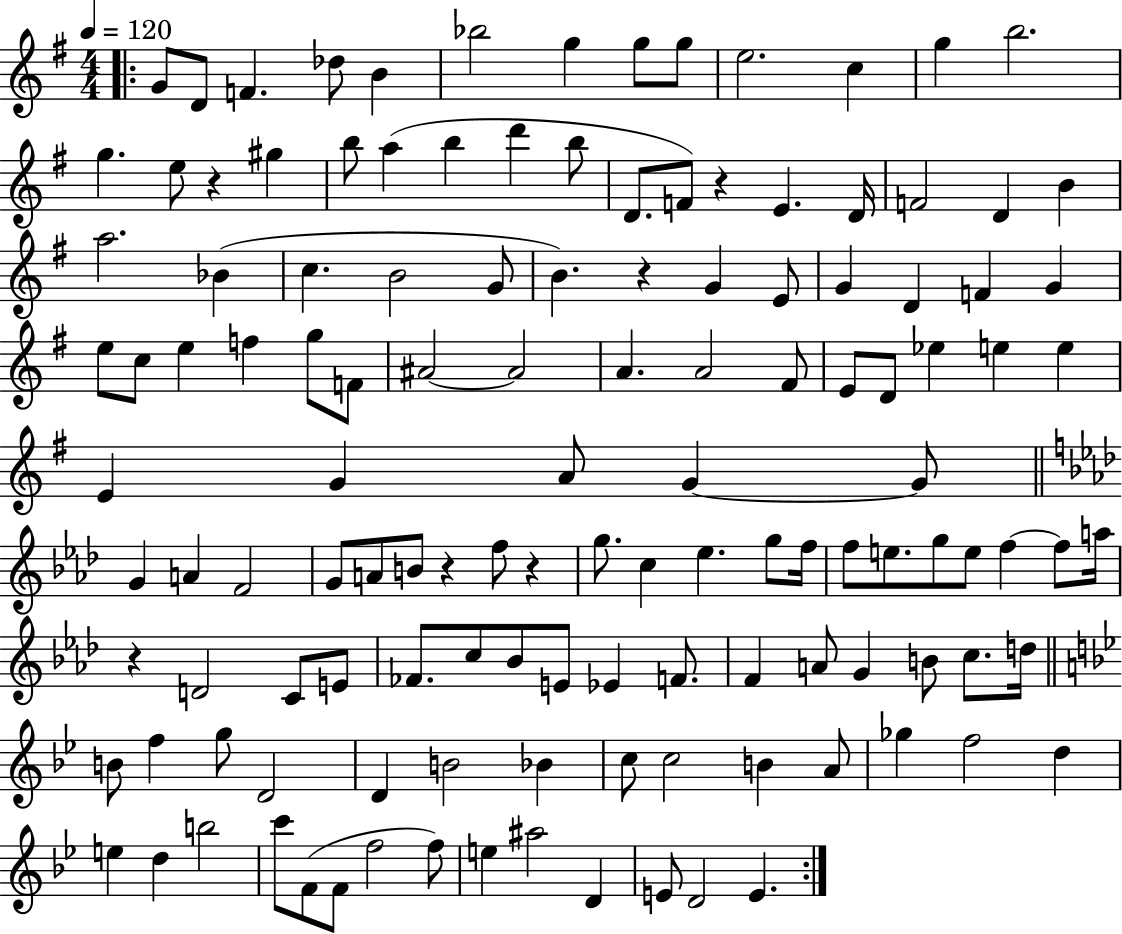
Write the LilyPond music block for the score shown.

{
  \clef treble
  \numericTimeSignature
  \time 4/4
  \key g \major
  \tempo 4 = 120
  \repeat volta 2 { \bar ".|:" g'8 d'8 f'4. des''8 b'4 | bes''2 g''4 g''8 g''8 | e''2. c''4 | g''4 b''2. | \break g''4. e''8 r4 gis''4 | b''8 a''4( b''4 d'''4 b''8 | d'8. f'8) r4 e'4. d'16 | f'2 d'4 b'4 | \break a''2. bes'4( | c''4. b'2 g'8 | b'4.) r4 g'4 e'8 | g'4 d'4 f'4 g'4 | \break e''8 c''8 e''4 f''4 g''8 f'8 | ais'2~ ais'2 | a'4. a'2 fis'8 | e'8 d'8 ees''4 e''4 e''4 | \break e'4 g'4 a'8 g'4~ g'8 | \bar "||" \break \key aes \major g'4 a'4 f'2 | g'8 a'8 b'8 r4 f''8 r4 | g''8. c''4 ees''4. g''8 f''16 | f''8 e''8. g''8 e''8 f''4~ f''8 a''16 | \break r4 d'2 c'8 e'8 | fes'8. c''8 bes'8 e'8 ees'4 f'8. | f'4 a'8 g'4 b'8 c''8. d''16 | \bar "||" \break \key g \minor b'8 f''4 g''8 d'2 | d'4 b'2 bes'4 | c''8 c''2 b'4 a'8 | ges''4 f''2 d''4 | \break e''4 d''4 b''2 | c'''8 f'8( f'8 f''2 f''8) | e''4 ais''2 d'4 | e'8 d'2 e'4. | \break }
}